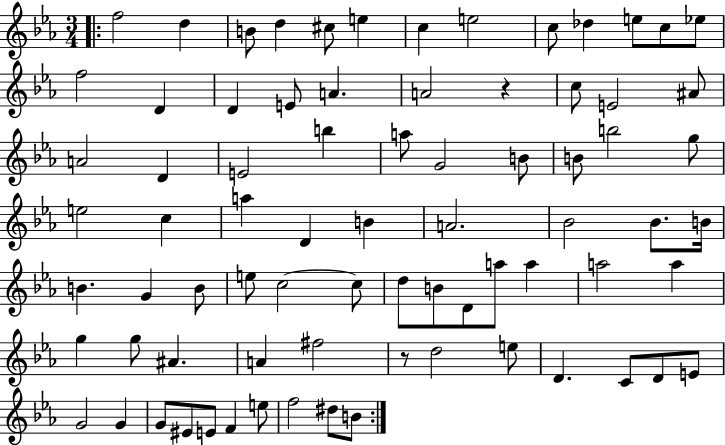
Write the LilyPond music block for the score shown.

{
  \clef treble
  \numericTimeSignature
  \time 3/4
  \key ees \major
  \repeat volta 2 { \bar ".|:" f''2 d''4 | b'8 d''4 cis''8 e''4 | c''4 e''2 | c''8 des''4 e''8 c''8 ees''8 | \break f''2 d'4 | d'4 e'8 a'4. | a'2 r4 | c''8 e'2 ais'8 | \break a'2 d'4 | e'2 b''4 | a''8 g'2 b'8 | b'8 b''2 g''8 | \break e''2 c''4 | a''4 d'4 b'4 | a'2. | bes'2 bes'8. b'16 | \break b'4. g'4 b'8 | e''8 c''2~ c''8 | d''8 b'8 d'8 a''8 a''4 | a''2 a''4 | \break g''4 g''8 ais'4. | a'4 fis''2 | r8 d''2 e''8 | d'4. c'8 d'8 e'8 | \break g'2 g'4 | g'8 eis'8 e'8 f'4 e''8 | f''2 dis''8 b'8 | }
}